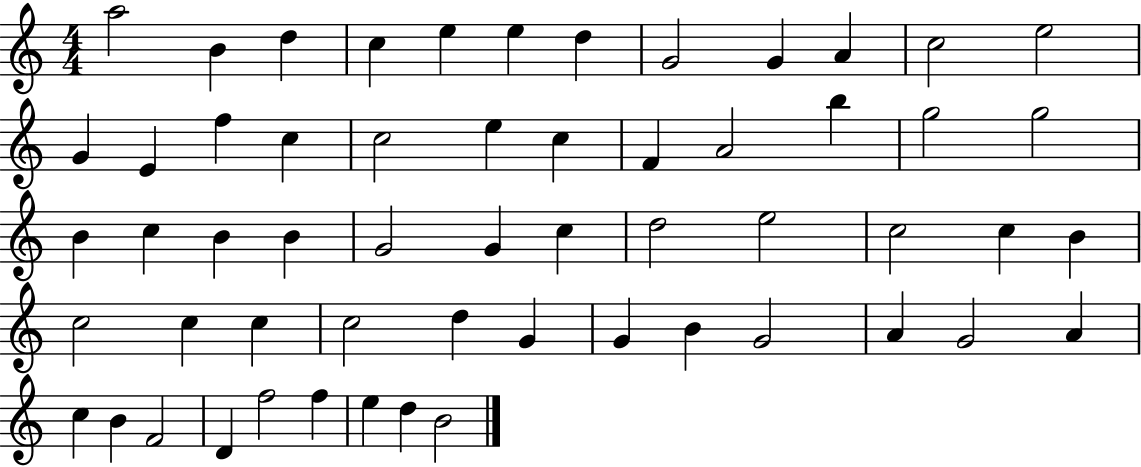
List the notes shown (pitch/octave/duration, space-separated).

A5/h B4/q D5/q C5/q E5/q E5/q D5/q G4/h G4/q A4/q C5/h E5/h G4/q E4/q F5/q C5/q C5/h E5/q C5/q F4/q A4/h B5/q G5/h G5/h B4/q C5/q B4/q B4/q G4/h G4/q C5/q D5/h E5/h C5/h C5/q B4/q C5/h C5/q C5/q C5/h D5/q G4/q G4/q B4/q G4/h A4/q G4/h A4/q C5/q B4/q F4/h D4/q F5/h F5/q E5/q D5/q B4/h